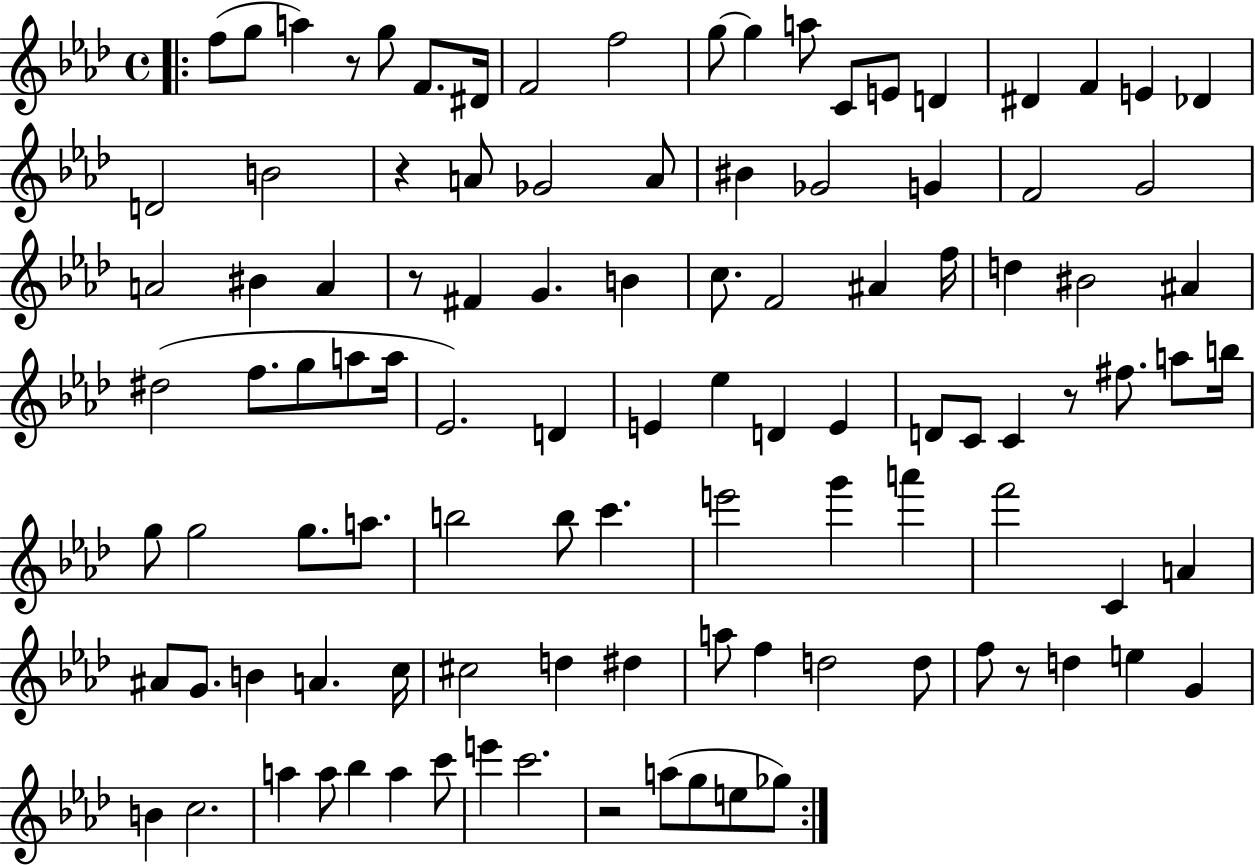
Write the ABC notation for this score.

X:1
T:
M:C
L:1/8
K:Ab
|: (f g =a2) z g F3/2 ^D/2 | F4 f4 | g- g2 =a C =E =D2 | ^D2 F2 =E2 _D2 |
=D4 =B4 | z2 =A _G4 =A | ^B2 _G4 =G2 | F4 G4 |
=A4 ^B2 =A2 | z ^F2 G3 =B2 | c3/2 F4 ^A2 f/2 | =d2 ^B4 ^A2 |
(^d4 f3/2 g =a =a/2 | E6) =D2 | =E2 _e2 =D2 =E2 | =D C C2 z ^f3/2 =a =b/2 |
g g4 g3/2 =a3/2 | =b4 =b c'3 | =e'4 g'2 =a'2 | f'4 C2 =A2 |
^A G3/2 =B2 =A3 c/2 | ^c4 =d2 ^d2 | =a f2 =d4 =d | f z =d2 =e2 G2 |
=B2 c6 | =a2 =a b2 =a2 c' | =e'2 c'6 | z4 (=a g =e _g) :|